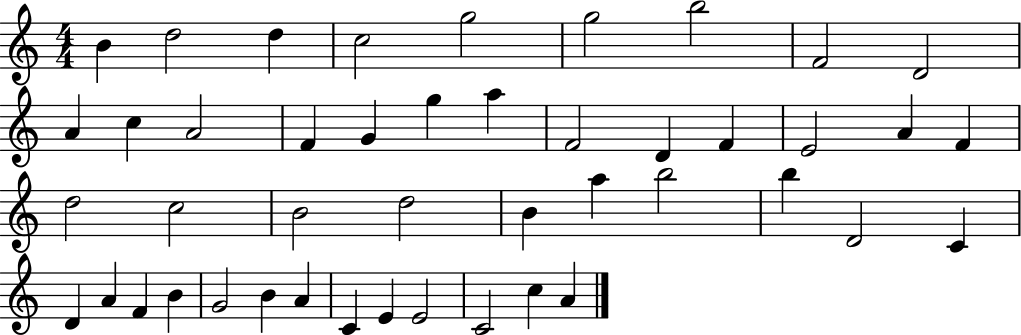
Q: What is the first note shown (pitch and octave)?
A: B4